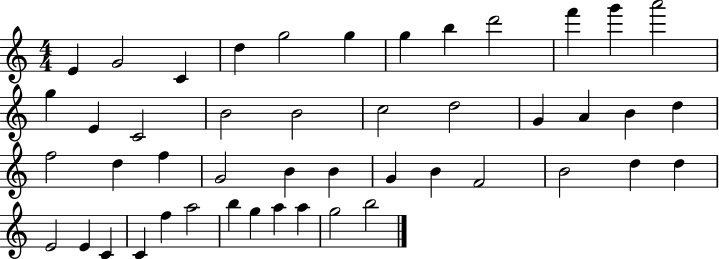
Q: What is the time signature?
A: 4/4